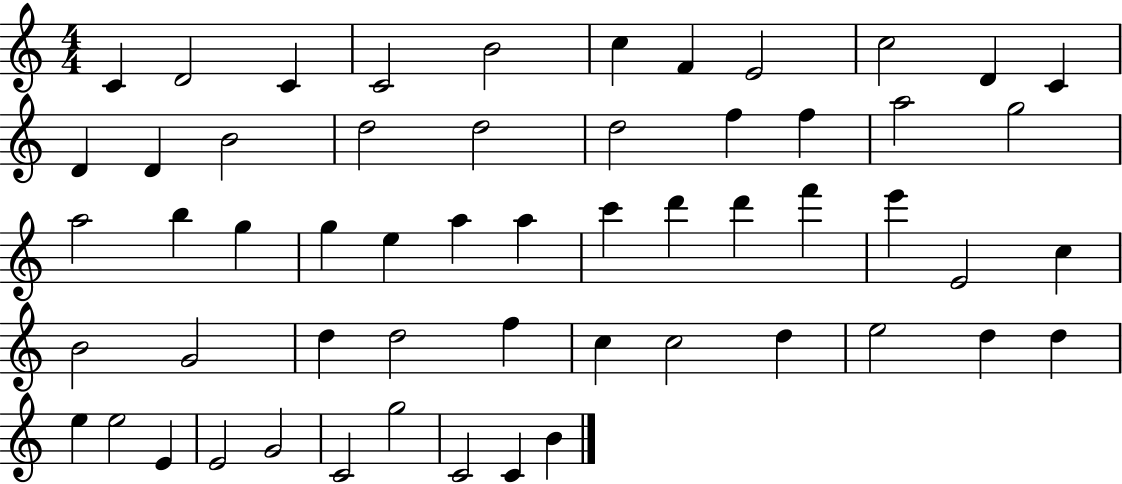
C4/q D4/h C4/q C4/h B4/h C5/q F4/q E4/h C5/h D4/q C4/q D4/q D4/q B4/h D5/h D5/h D5/h F5/q F5/q A5/h G5/h A5/h B5/q G5/q G5/q E5/q A5/q A5/q C6/q D6/q D6/q F6/q E6/q E4/h C5/q B4/h G4/h D5/q D5/h F5/q C5/q C5/h D5/q E5/h D5/q D5/q E5/q E5/h E4/q E4/h G4/h C4/h G5/h C4/h C4/q B4/q